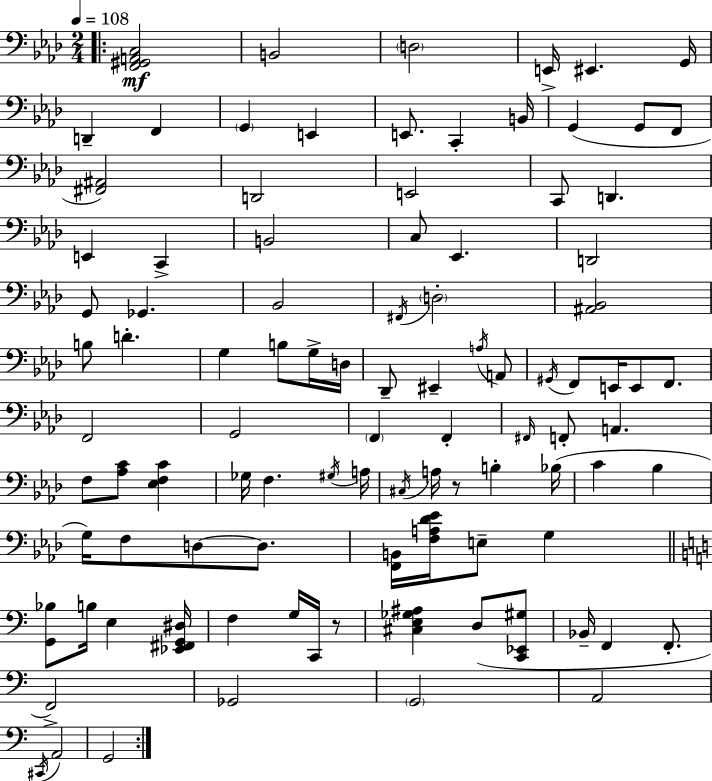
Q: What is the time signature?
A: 2/4